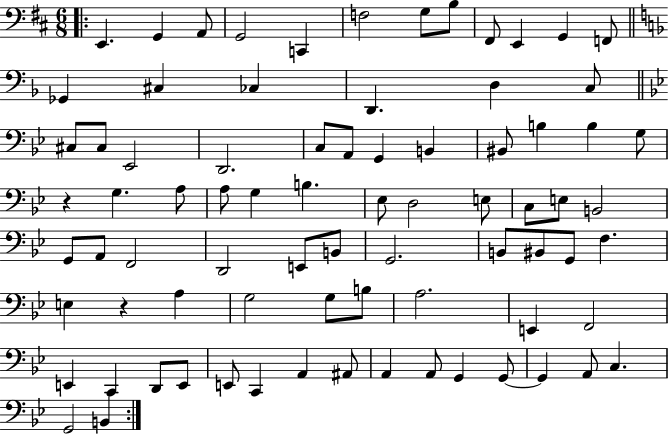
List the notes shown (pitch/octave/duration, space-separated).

E2/q. G2/q A2/e G2/h C2/q F3/h G3/e B3/e F#2/e E2/q G2/q F2/e Gb2/q C#3/q Cb3/q D2/q. D3/q C3/e C#3/e C#3/e Eb2/h D2/h. C3/e A2/e G2/q B2/q B#2/e B3/q B3/q G3/e R/q G3/q. A3/e A3/e G3/q B3/q. Eb3/e D3/h E3/e C3/e E3/e B2/h G2/e A2/e F2/h D2/h E2/e B2/e G2/h. B2/e B#2/e G2/e F3/q. E3/q R/q A3/q G3/h G3/e B3/e A3/h. E2/q F2/h E2/q C2/q D2/e E2/e E2/e C2/q A2/q A#2/e A2/q A2/e G2/q G2/e G2/q A2/e C3/q. G2/h B2/q